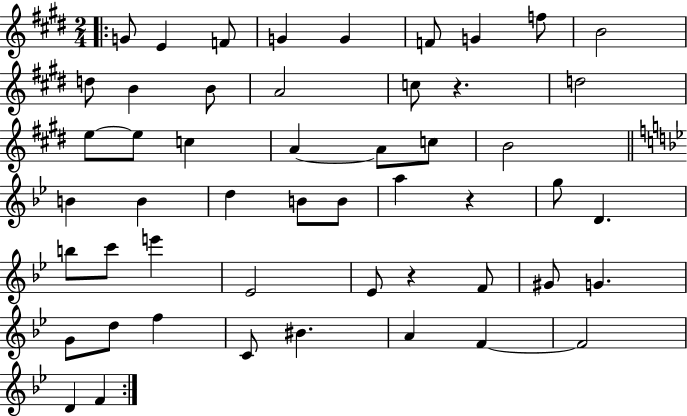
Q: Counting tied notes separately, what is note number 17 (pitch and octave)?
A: E5